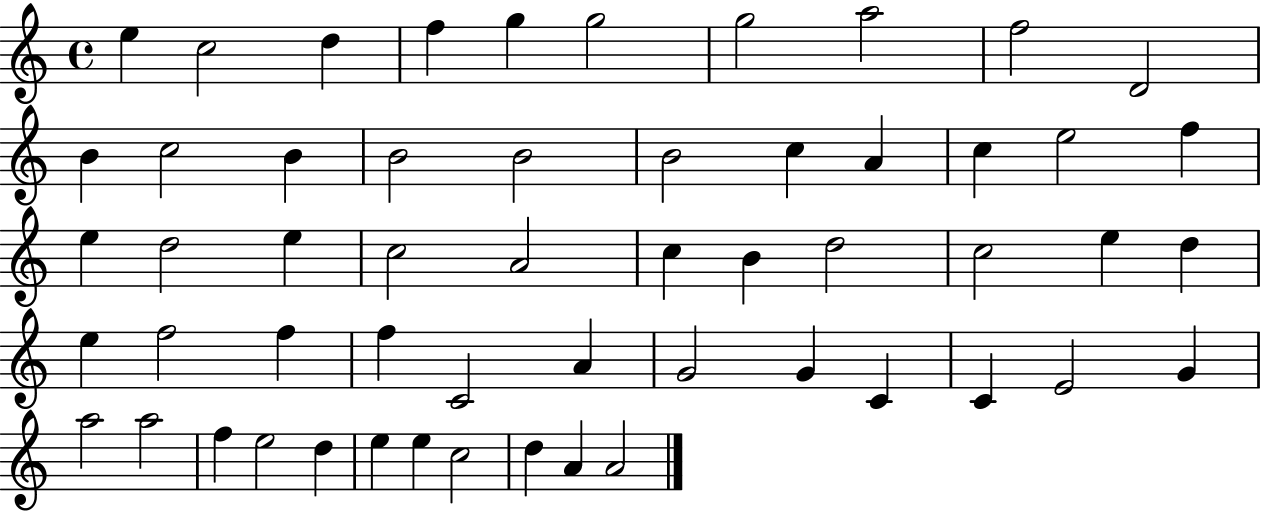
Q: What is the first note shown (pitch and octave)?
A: E5